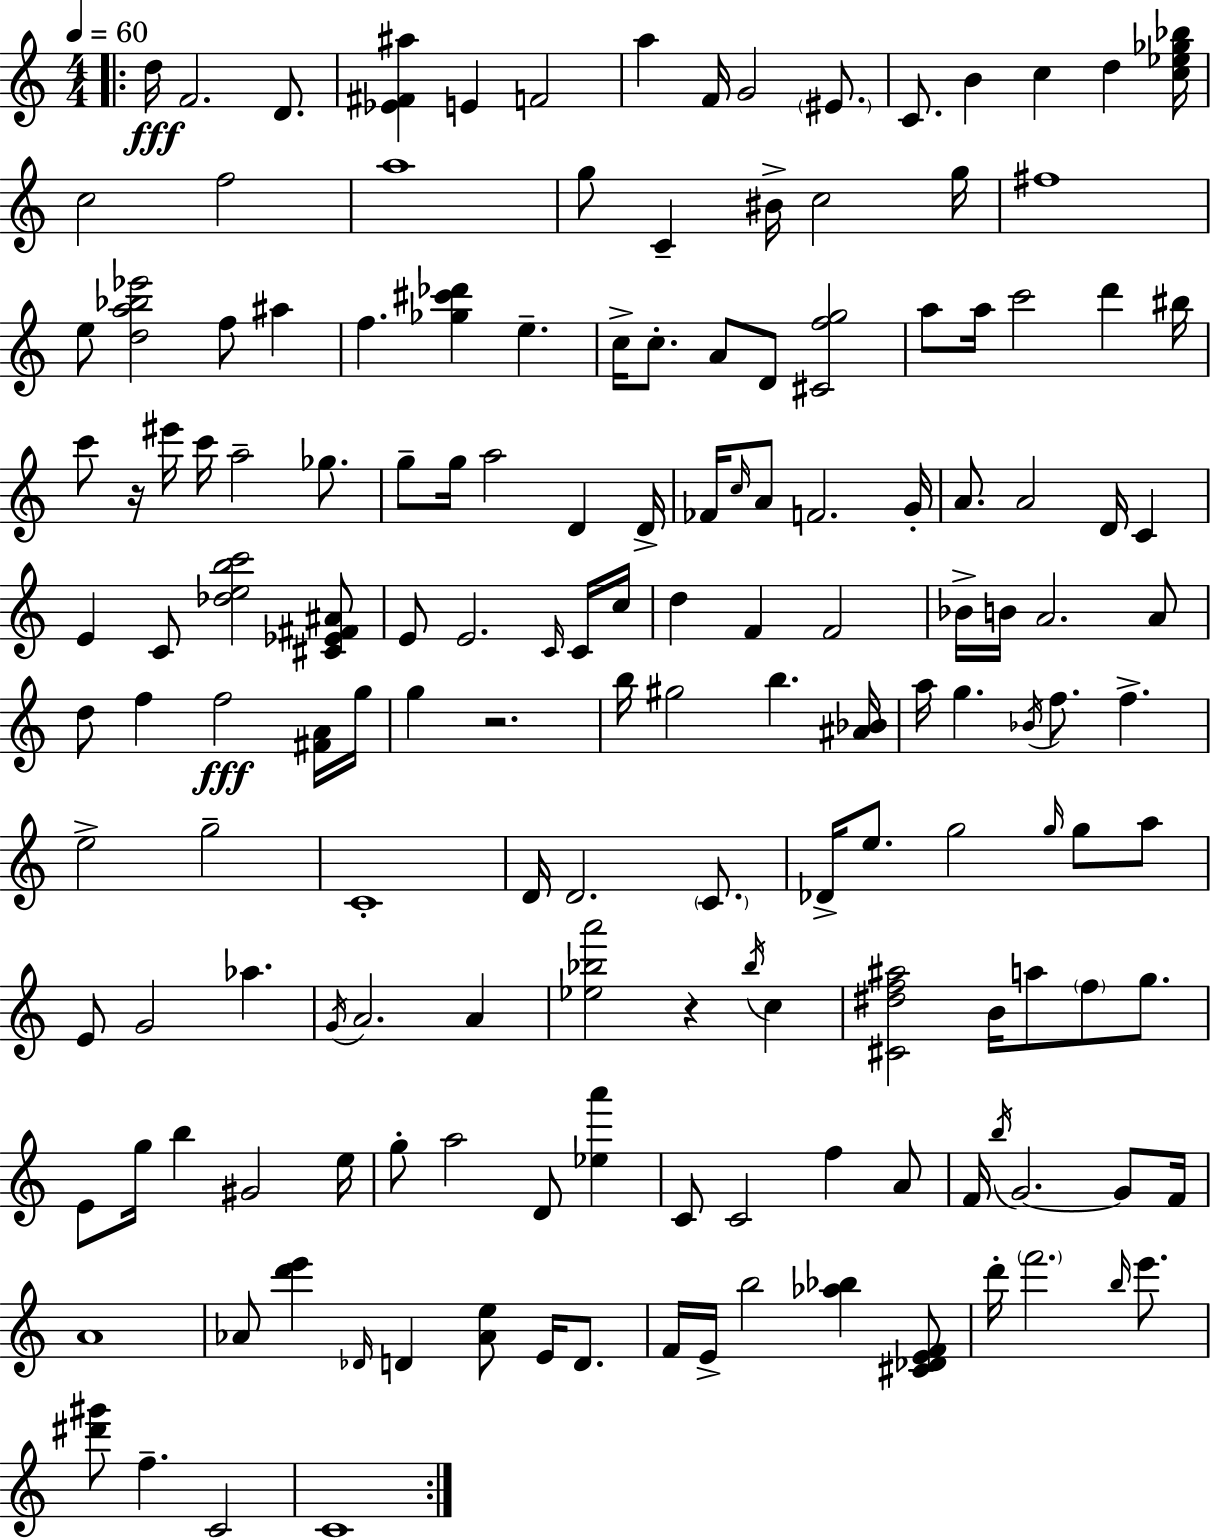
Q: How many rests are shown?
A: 3